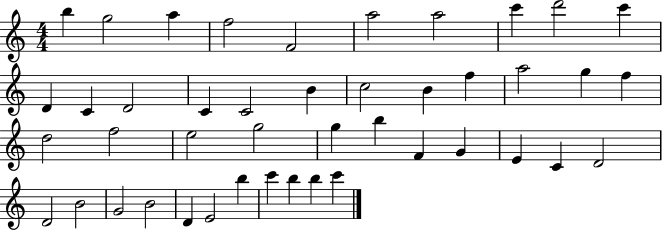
X:1
T:
M:4/4
L:1/8
K:C
b2 g4 a2 | f4 F4 | a4 a4 | c'2 d'4 c'2 |
D2 C2 D4 | C2 C4 B2 | c4 B2 f2 | a4 g2 f2 |
d4 f4 | e4 g4 | g2 b2 F2 G2 | E2 C2 D4 |
D4 B4 | G4 B4 | D2 E4 b2 | c'2 b2 b2 c'2 |]